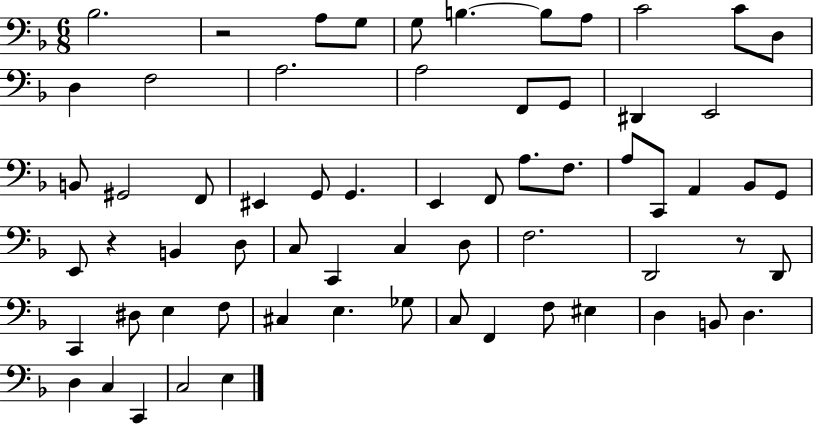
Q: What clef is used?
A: bass